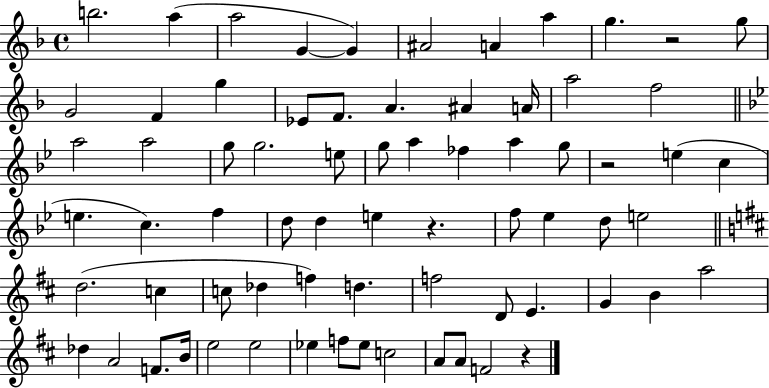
B5/h. A5/q A5/h G4/q G4/q A#4/h A4/q A5/q G5/q. R/h G5/e G4/h F4/q G5/q Eb4/e F4/e. A4/q. A#4/q A4/s A5/h F5/h A5/h A5/h G5/e G5/h. E5/e G5/e A5/q Fb5/q A5/q G5/e R/h E5/q C5/q E5/q. C5/q. F5/q D5/e D5/q E5/q R/q. F5/e Eb5/q D5/e E5/h D5/h. C5/q C5/e Db5/q F5/q D5/q. F5/h D4/e E4/q. G4/q B4/q A5/h Db5/q A4/h F4/e. B4/s E5/h E5/h Eb5/q F5/e Eb5/e C5/h A4/e A4/e F4/h R/q